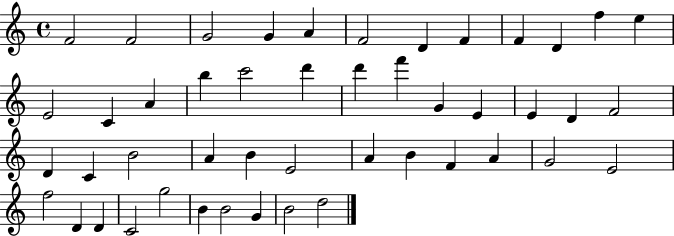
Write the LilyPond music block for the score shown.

{
  \clef treble
  \time 4/4
  \defaultTimeSignature
  \key c \major
  f'2 f'2 | g'2 g'4 a'4 | f'2 d'4 f'4 | f'4 d'4 f''4 e''4 | \break e'2 c'4 a'4 | b''4 c'''2 d'''4 | d'''4 f'''4 g'4 e'4 | e'4 d'4 f'2 | \break d'4 c'4 b'2 | a'4 b'4 e'2 | a'4 b'4 f'4 a'4 | g'2 e'2 | \break f''2 d'4 d'4 | c'2 g''2 | b'4 b'2 g'4 | b'2 d''2 | \break \bar "|."
}